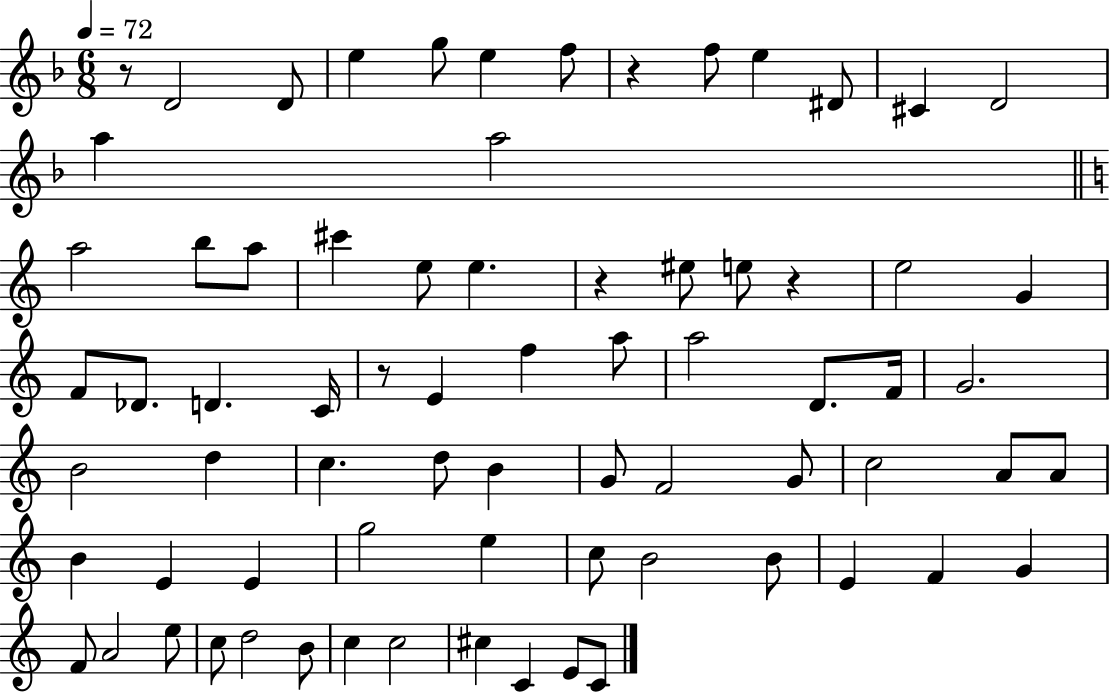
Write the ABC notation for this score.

X:1
T:
M:6/8
L:1/8
Q:1/4=72
K:F
z D4 D | e2 g e2 f | z2 f e2 ^D | ^C2 D4 |
a2 a4 ||
K:C
a4 b a | ^c'2 e e3 | z2 ^e =e z2 | e4 G2 |
F _D3/2 =D3 C/2 | z E2 f2 a | a4 D3/2 F/2 | G6 |
B4 d2 | c3 d B2 | G F4 G | c4 A A |
B2 E2 E2 | g4 e2 | c B4 B | E2 F2 G2 |
F A4 e | c d4 B | c2 c4 | ^c2 =C2 E =C |]